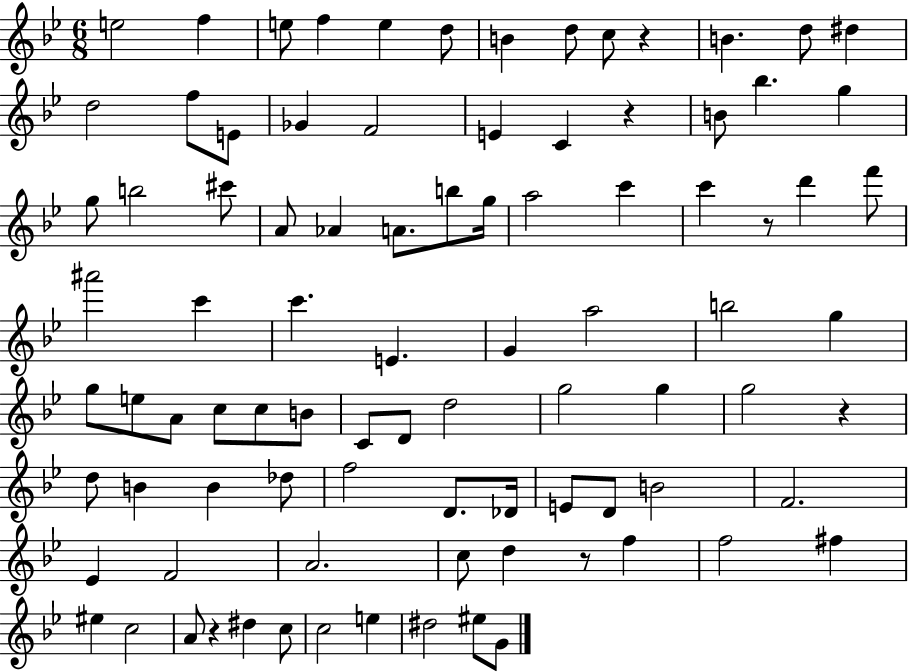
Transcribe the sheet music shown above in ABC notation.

X:1
T:
M:6/8
L:1/8
K:Bb
=e4 f2 | =e f2 =e2 d | =B2 d c z2 | =B3 d ^d2 |
d4 f =E | _G2 F4 | =E2 C2 z2 | =B _b3 g2 |
g =b4 ^c' | A _A2 =A3/2 =b g/2 | a4 c'2 | c'2 z d'2 f' |
^a'4 c'2 | c'3 =E3 | G2 a4 | =b4 g2 |
g =e A c c =B | C D d4 | g4 g2 | g4 z2 |
d =B2 =B2 _d | f4 D3/2 _D/2 | =E D =B4 | F6 |
E2 F4 | A6 | c d2 z f2 | f4 ^f2 |
^e2 c4 | A z2 ^d2 c | c4 =e2 | ^d4 ^e G |]